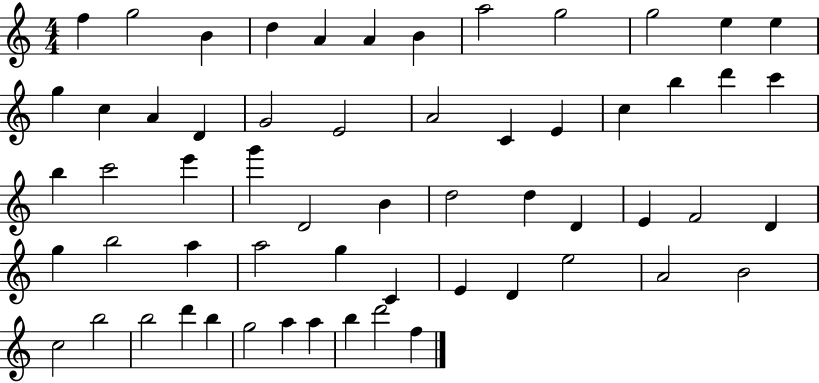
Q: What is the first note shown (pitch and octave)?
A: F5